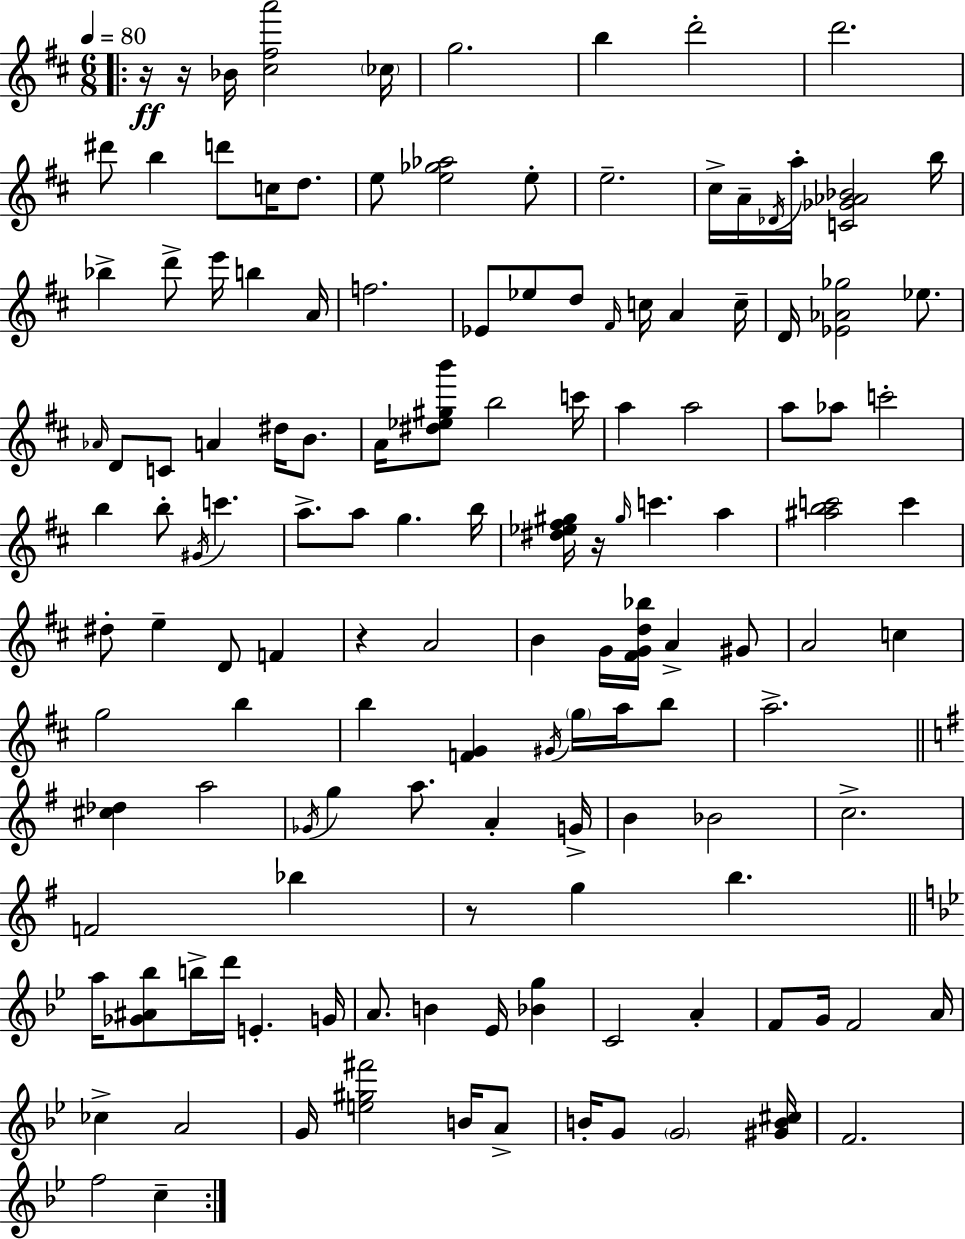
{
  \clef treble
  \numericTimeSignature
  \time 6/8
  \key d \major
  \tempo 4 = 80
  \repeat volta 2 { \bar ".|:" r16\ff r16 bes'16 <cis'' fis'' a'''>2 \parenthesize ces''16 | g''2. | b''4 d'''2-. | d'''2. | \break dis'''8 b''4 d'''8 c''16 d''8. | e''8 <e'' ges'' aes''>2 e''8-. | e''2.-- | cis''16-> a'16-- \acciaccatura { des'16 } a''16-. <c' ges' aes' bes'>2 b''16 | \break bes''4-> d'''8-> e'''16 b''4 a'16 | f''2. | ees'8 ees''8 d''8 \grace { fis'16 } c''16 a'4 c''16-- | d'16 <ees' aes' ges''>2 ees''8. | \break \grace { aes'16 } d'8 c'8 a'4 dis''16 b'8. | a'16 <dis'' ees'' gis'' b'''>8 b''2 c'''16 | a''4 a''2 | a''8 aes''8 c'''2-. | \break b''4 b''8-. \acciaccatura { gis'16 } c'''4. | a''8.-> a''8 g''4. b''16 | <dis'' ees'' fis'' gis''>16 r16 \grace { gis''16 } c'''4. a''4 | <ais'' b'' c'''>2 c'''4 | \break dis''8-. e''4-- d'8 f'4 | r4 a'2 | b'4 g'16 <fis' g' d'' bes''>16 a'4-> gis'8 | a'2 c''4 | \break g''2 b''4 | b''4 <f' g'>4 \acciaccatura { gis'16 } \parenthesize g''16 a''16 b''8 | a''2.-> | \bar "||" \break \key g \major <cis'' des''>4 a''2 | \acciaccatura { ges'16 } g''4 a''8. a'4-. g'16-> | b'4 bes'2 | c''2.-> | \break f'2 bes''4 | r8 g''4 b''4. | \bar "||" \break \key g \minor a''16 <ges' ais' bes''>8 b''16-> d'''16 e'4.-. g'16 | a'8. b'4 ees'16 <bes' g''>4 | c'2 a'4-. | f'8 g'16 f'2 a'16 | \break ces''4-> a'2 | g'16 <e'' gis'' fis'''>2 b'16 a'8-> | b'16-. g'8 \parenthesize g'2 <gis' b' cis''>16 | f'2. | \break f''2 c''4-- | }
}